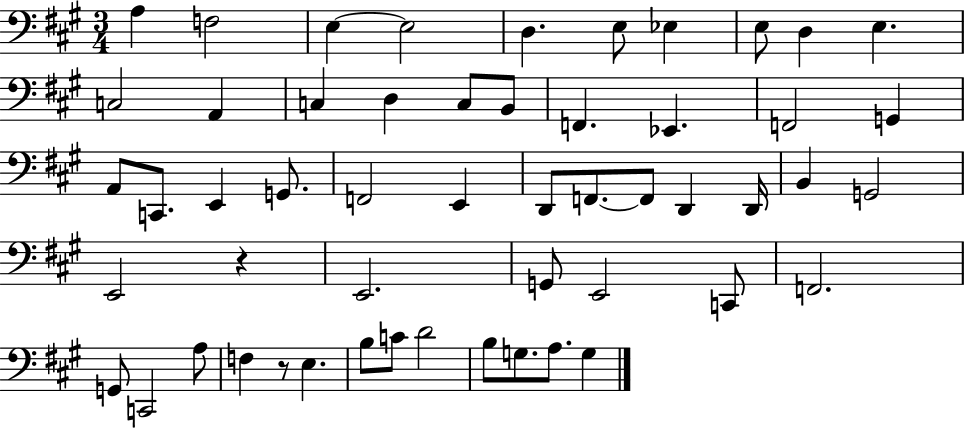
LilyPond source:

{
  \clef bass
  \numericTimeSignature
  \time 3/4
  \key a \major
  a4 f2 | e4~ e2 | d4. e8 ees4 | e8 d4 e4. | \break c2 a,4 | c4 d4 c8 b,8 | f,4. ees,4. | f,2 g,4 | \break a,8 c,8. e,4 g,8. | f,2 e,4 | d,8 f,8.~ f,8 d,4 d,16 | b,4 g,2 | \break e,2 r4 | e,2. | g,8 e,2 c,8 | f,2. | \break g,8 c,2 a8 | f4 r8 e4. | b8 c'8 d'2 | b8 g8. a8. g4 | \break \bar "|."
}